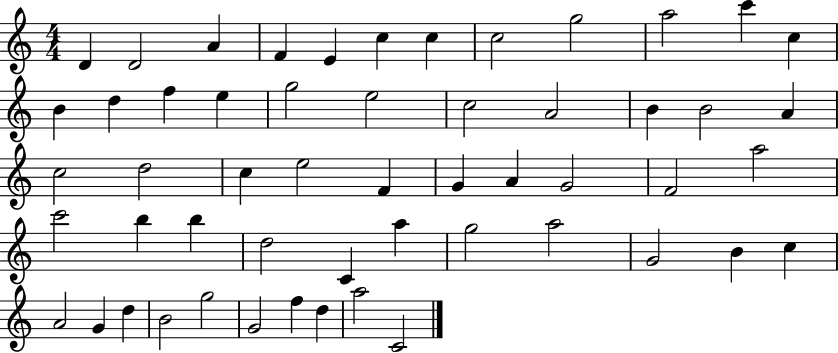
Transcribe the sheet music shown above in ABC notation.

X:1
T:
M:4/4
L:1/8
K:C
D2 D4 A2 | F2 E2 c2 c2 | c4 g4 | a4 c'2 c2 |
B2 d2 f2 e2 | g4 e4 | c4 A4 | B2 B4 A2 |
c4 d4 | c2 e4 F2 | G2 A2 G4 | F4 a4 |
c'4 b2 b2 | d4 C2 a2 | g4 a4 | G4 B2 c2 |
A4 G2 d2 | B4 g4 | G4 f2 d2 | a4 C4 |]